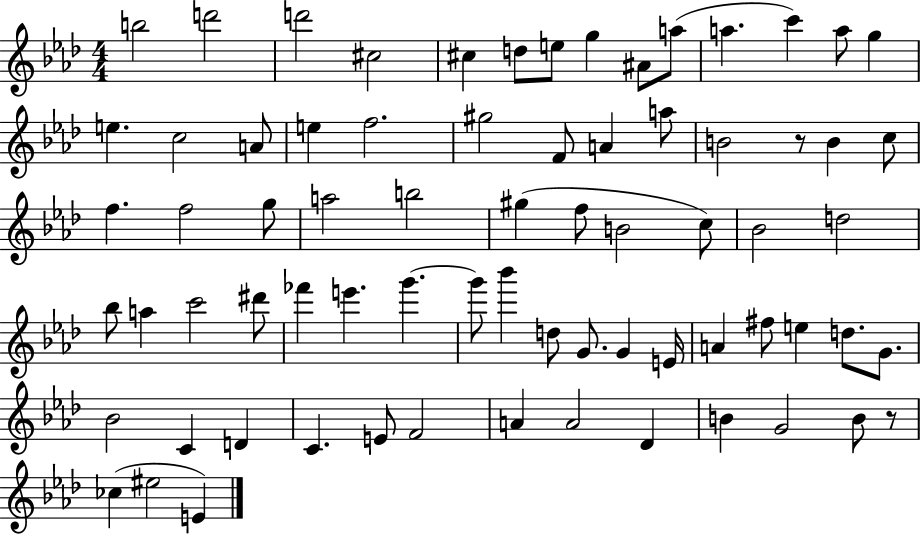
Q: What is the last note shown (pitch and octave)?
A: E4